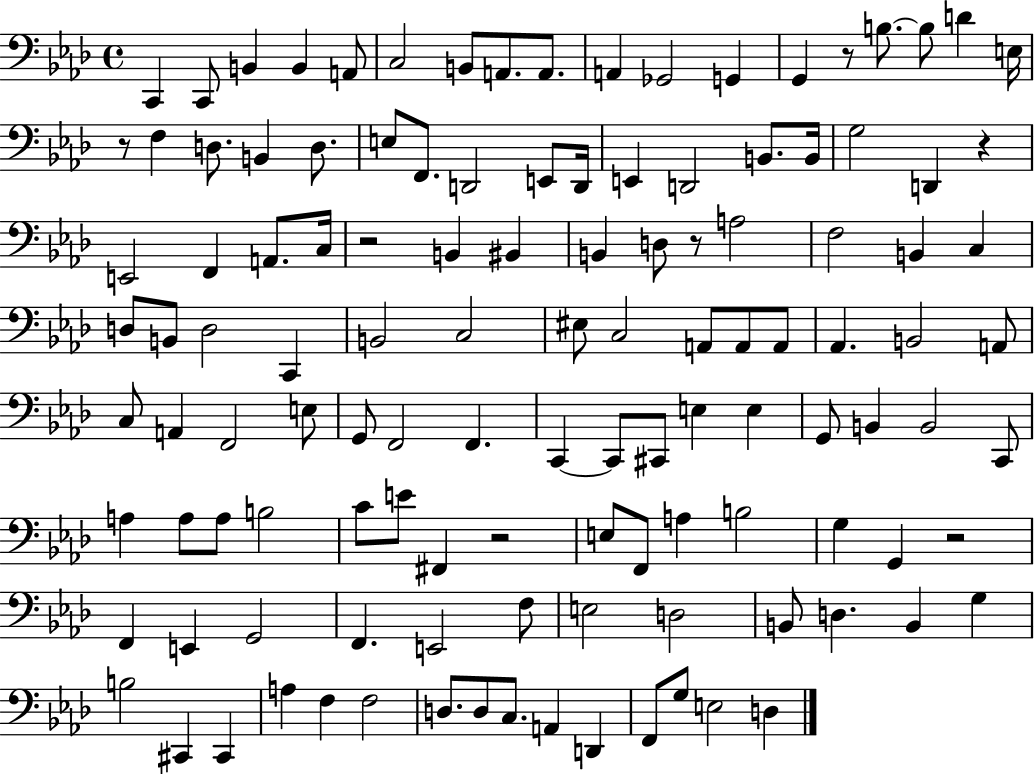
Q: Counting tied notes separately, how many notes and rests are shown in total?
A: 121